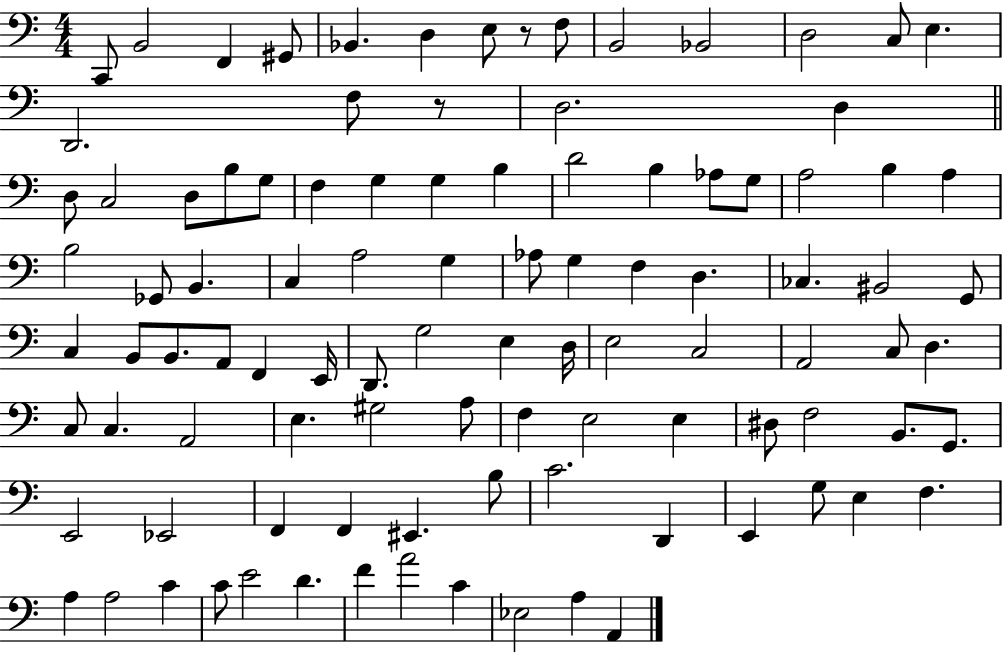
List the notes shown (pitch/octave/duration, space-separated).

C2/e B2/h F2/q G#2/e Bb2/q. D3/q E3/e R/e F3/e B2/h Bb2/h D3/h C3/e E3/q. D2/h. F3/e R/e D3/h. D3/q D3/e C3/h D3/e B3/e G3/e F3/q G3/q G3/q B3/q D4/h B3/q Ab3/e G3/e A3/h B3/q A3/q B3/h Gb2/e B2/q. C3/q A3/h G3/q Ab3/e G3/q F3/q D3/q. Cb3/q. B#2/h G2/e C3/q B2/e B2/e. A2/e F2/q E2/s D2/e. G3/h E3/q D3/s E3/h C3/h A2/h C3/e D3/q. C3/e C3/q. A2/h E3/q. G#3/h A3/e F3/q E3/h E3/q D#3/e F3/h B2/e. G2/e. E2/h Eb2/h F2/q F2/q E#2/q. B3/e C4/h. D2/q E2/q G3/e E3/q F3/q. A3/q A3/h C4/q C4/e E4/h D4/q. F4/q A4/h C4/q Eb3/h A3/q A2/q